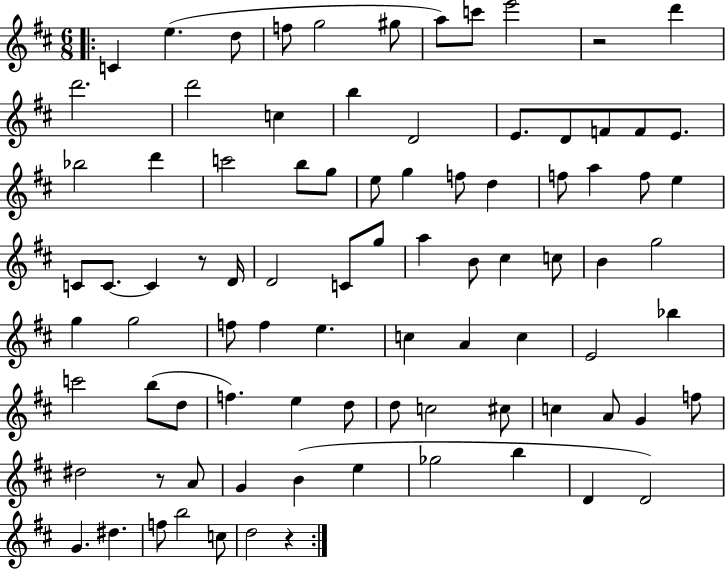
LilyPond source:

{
  \clef treble
  \numericTimeSignature
  \time 6/8
  \key d \major
  \repeat volta 2 { \bar ".|:" c'4 e''4.( d''8 | f''8 g''2 gis''8 | a''8) c'''8 e'''2 | r2 d'''4 | \break d'''2. | d'''2 c''4 | b''4 d'2 | e'8. d'8 f'8 f'8 e'8. | \break bes''2 d'''4 | c'''2 b''8 g''8 | e''8 g''4 f''8 d''4 | f''8 a''4 f''8 e''4 | \break c'8 c'8.~ c'4 r8 d'16 | d'2 c'8 g''8 | a''4 b'8 cis''4 c''8 | b'4 g''2 | \break g''4 g''2 | f''8 f''4 e''4. | c''4 a'4 c''4 | e'2 bes''4 | \break c'''2 b''8( d''8 | f''4.) e''4 d''8 | d''8 c''2 cis''8 | c''4 a'8 g'4 f''8 | \break dis''2 r8 a'8 | g'4 b'4( e''4 | ges''2 b''4 | d'4 d'2) | \break g'4. dis''4. | f''8 b''2 c''8 | d''2 r4 | }
}